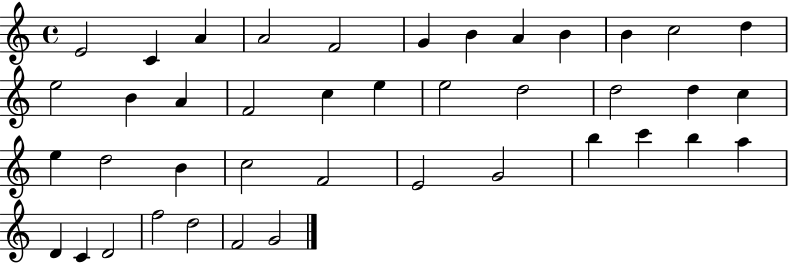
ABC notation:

X:1
T:
M:C
L:1/8
K:C
E4 C2 A2 | A4 F4 | G2 B2 A2 B2 | B2 c4 d2 |
e4 B2 A2 | F4 c2 e2 | e4 d4 | d4 d2 c2 |
e2 d4 B2 | c4 F4 | E4 G4 | b2 c'2 b2 a2 |
D2 C2 D4 | f4 d4 | F4 G4 |]